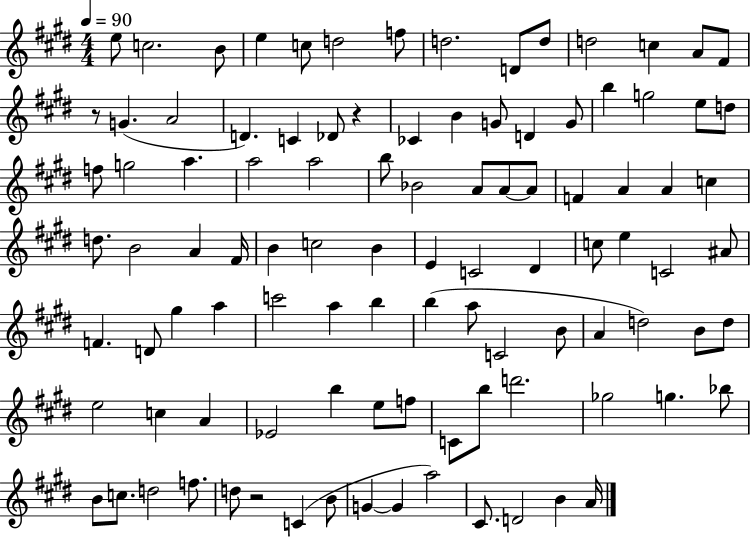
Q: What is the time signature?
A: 4/4